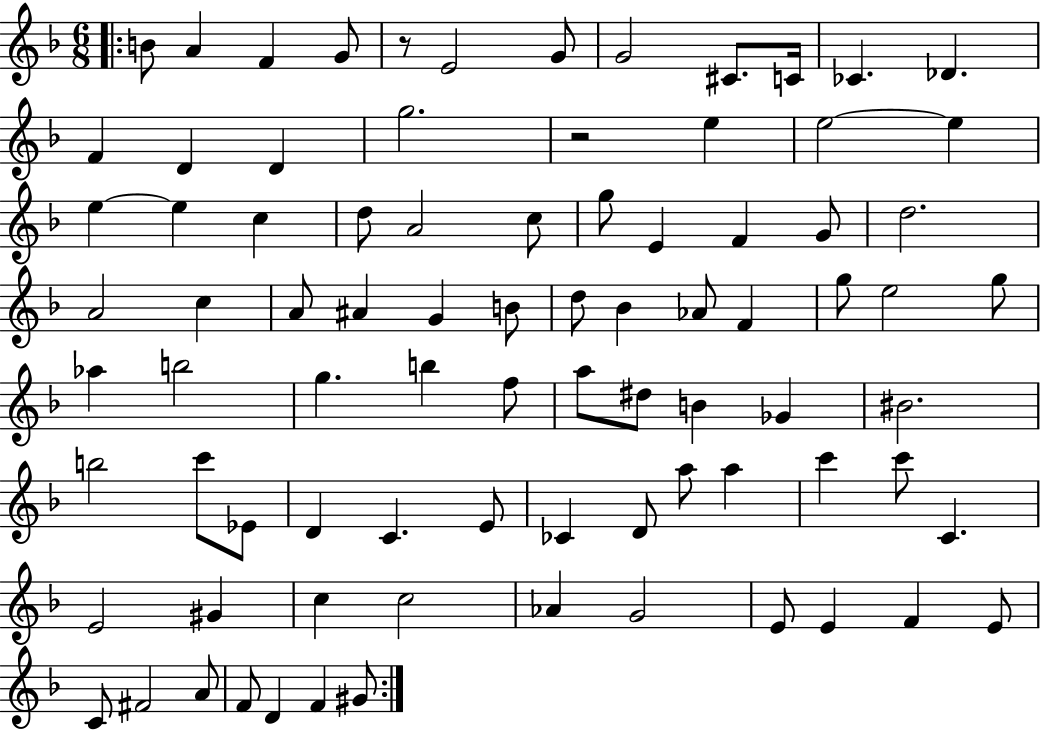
B4/e A4/q F4/q G4/e R/e E4/h G4/e G4/h C#4/e. C4/s Cb4/q. Db4/q. F4/q D4/q D4/q G5/h. R/h E5/q E5/h E5/q E5/q E5/q C5/q D5/e A4/h C5/e G5/e E4/q F4/q G4/e D5/h. A4/h C5/q A4/e A#4/q G4/q B4/e D5/e Bb4/q Ab4/e F4/q G5/e E5/h G5/e Ab5/q B5/h G5/q. B5/q F5/e A5/e D#5/e B4/q Gb4/q B#4/h. B5/h C6/e Eb4/e D4/q C4/q. E4/e Cb4/q D4/e A5/e A5/q C6/q C6/e C4/q. E4/h G#4/q C5/q C5/h Ab4/q G4/h E4/e E4/q F4/q E4/e C4/e F#4/h A4/e F4/e D4/q F4/q G#4/e